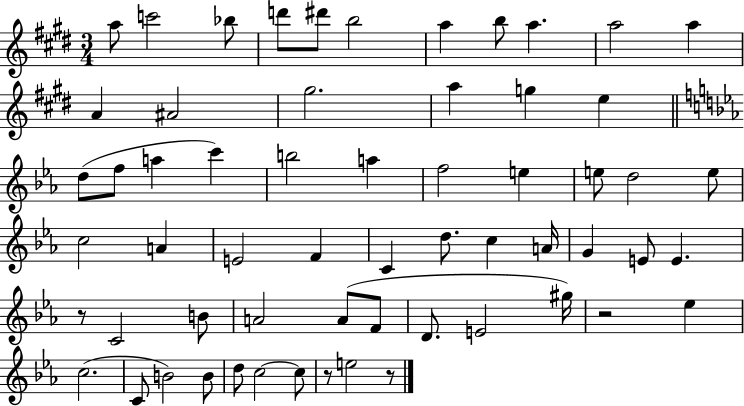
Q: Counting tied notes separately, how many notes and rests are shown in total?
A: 60